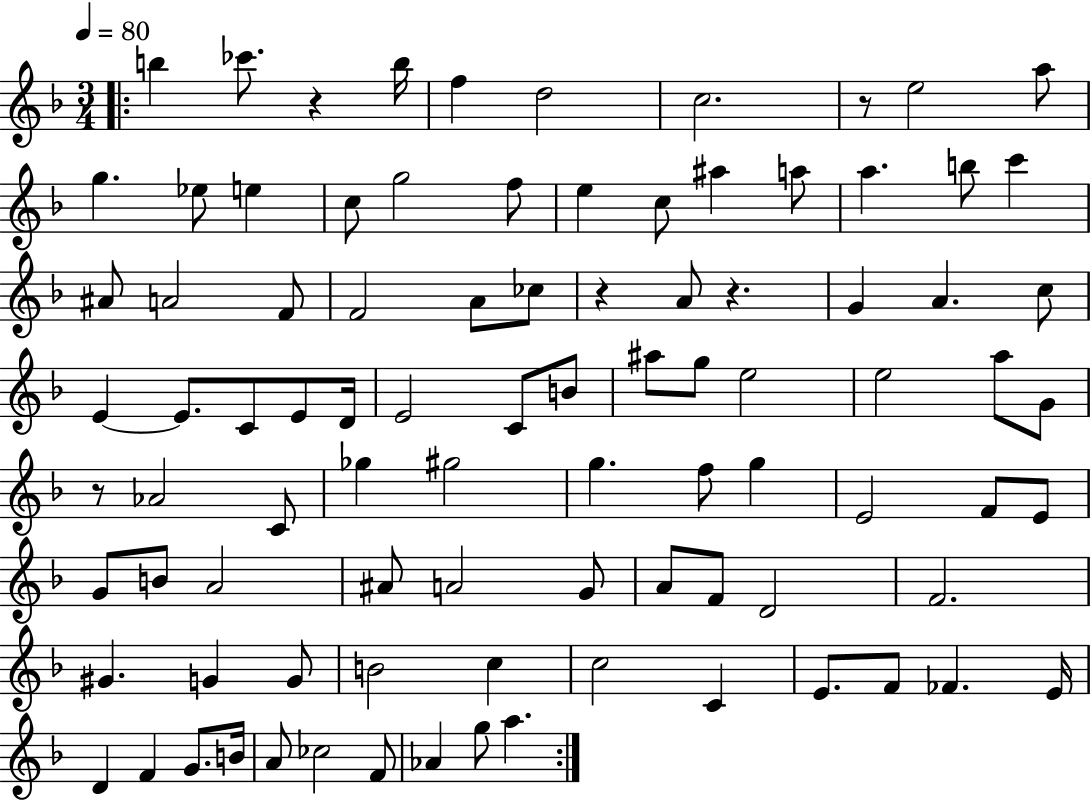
B5/q Cb6/e. R/q B5/s F5/q D5/h C5/h. R/e E5/h A5/e G5/q. Eb5/e E5/q C5/e G5/h F5/e E5/q C5/e A#5/q A5/e A5/q. B5/e C6/q A#4/e A4/h F4/e F4/h A4/e Cb5/e R/q A4/e R/q. G4/q A4/q. C5/e E4/q E4/e. C4/e E4/e D4/s E4/h C4/e B4/e A#5/e G5/e E5/h E5/h A5/e G4/e R/e Ab4/h C4/e Gb5/q G#5/h G5/q. F5/e G5/q E4/h F4/e E4/e G4/e B4/e A4/h A#4/e A4/h G4/e A4/e F4/e D4/h F4/h. G#4/q. G4/q G4/e B4/h C5/q C5/h C4/q E4/e. F4/e Fb4/q. E4/s D4/q F4/q G4/e. B4/s A4/e Cb5/h F4/e Ab4/q G5/e A5/q.